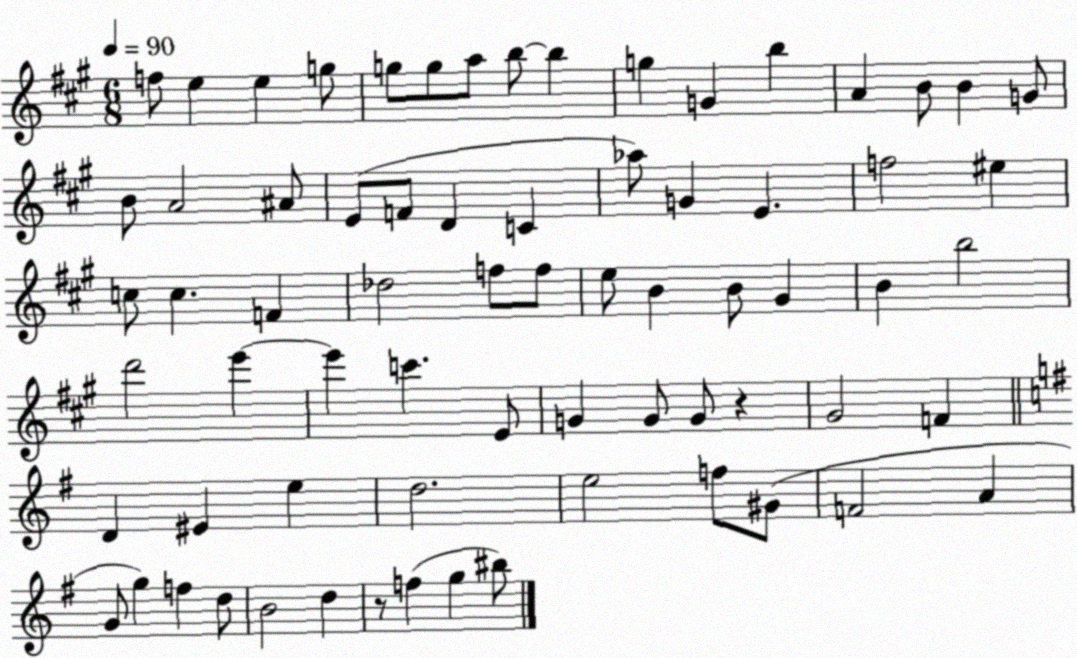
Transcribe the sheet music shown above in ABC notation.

X:1
T:
M:6/8
L:1/8
Q:1/4=90
K:A
=f e2 e2 =g | =g =g a b- b2 | =g2 =G2 b2 | A2 B B2 =G |
B A4 ^A | (E =F D2 =C2 | _a) =G2 E3 | =f4 ^e2 |
=c =c3 =F2 | _d4 =f =f | e B2 B G2 | B2 b4 |
d'4 e'2- | e'2 =c'3 E | =G2 =G =G z2 | G4 =F2 ||
K:Em
D2 ^E2 =e2 | d6 | e4 =f (^G | =F4 A2 |
G g2) =f2 d | B4 d2 | z (=f2 g2 ^b) |]